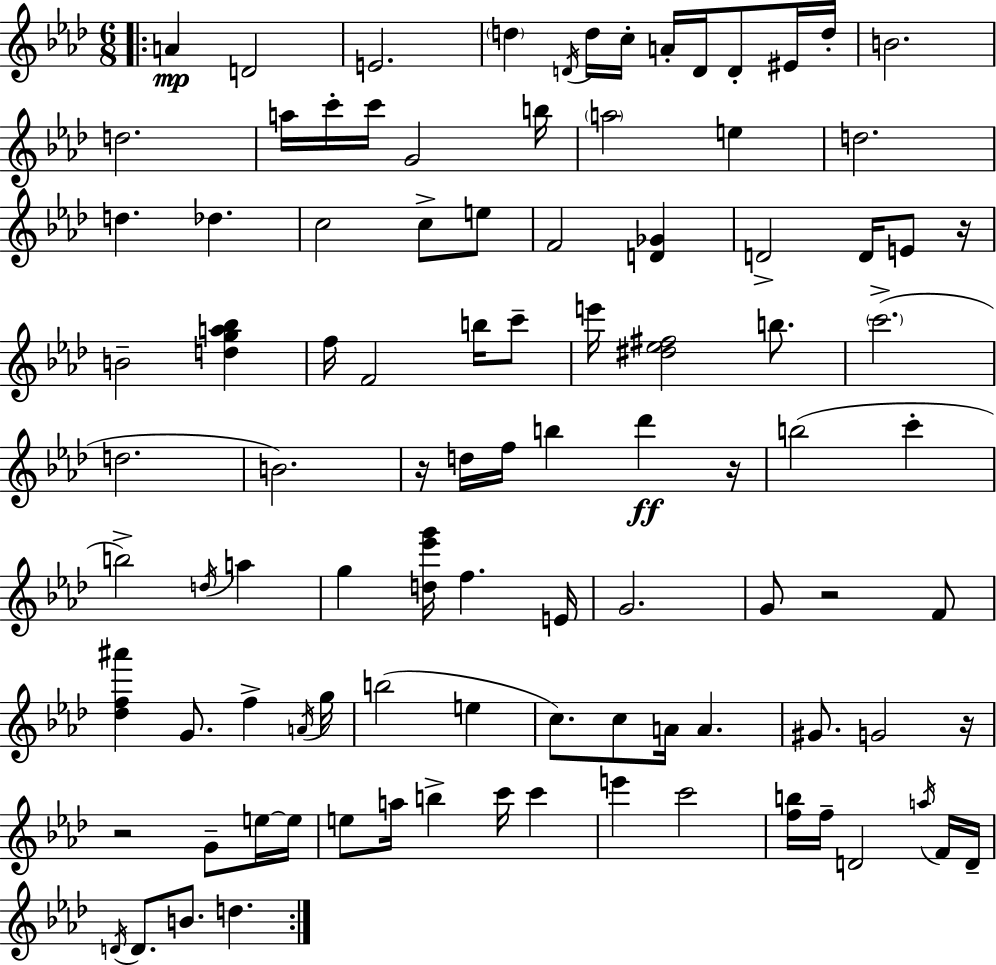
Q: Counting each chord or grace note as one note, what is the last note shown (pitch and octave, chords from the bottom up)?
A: D5